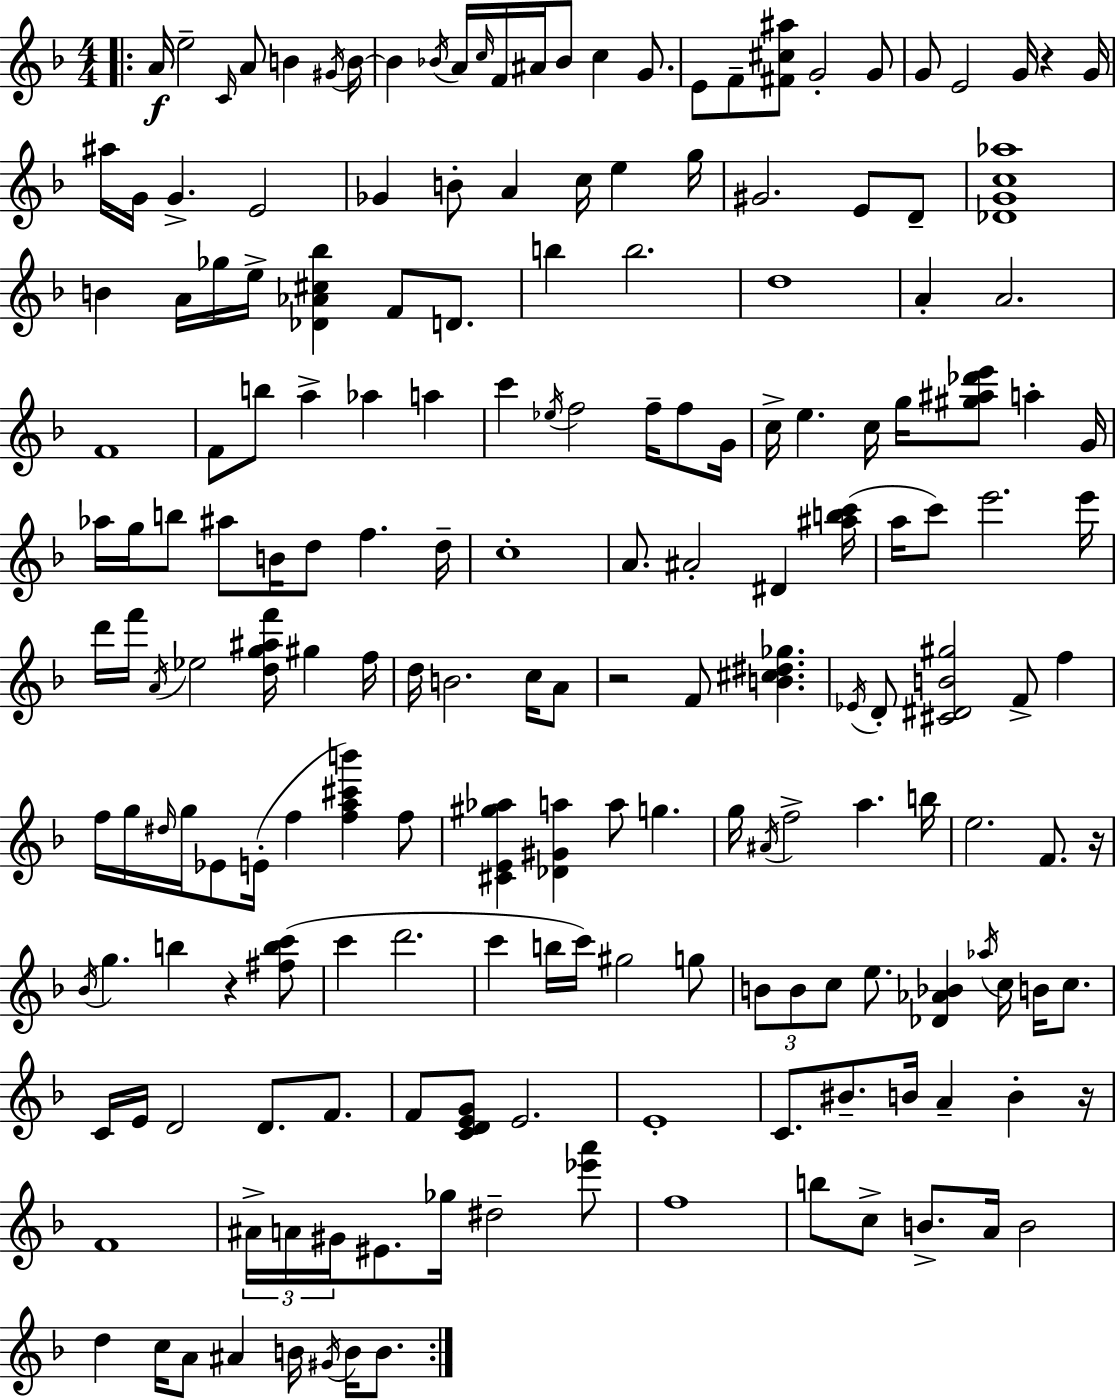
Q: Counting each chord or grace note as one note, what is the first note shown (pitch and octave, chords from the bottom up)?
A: A4